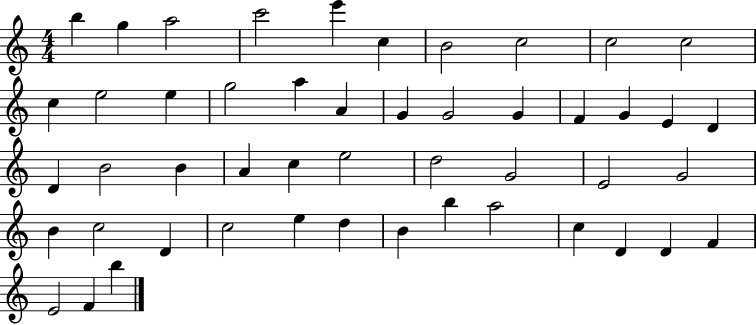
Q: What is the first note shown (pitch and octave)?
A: B5